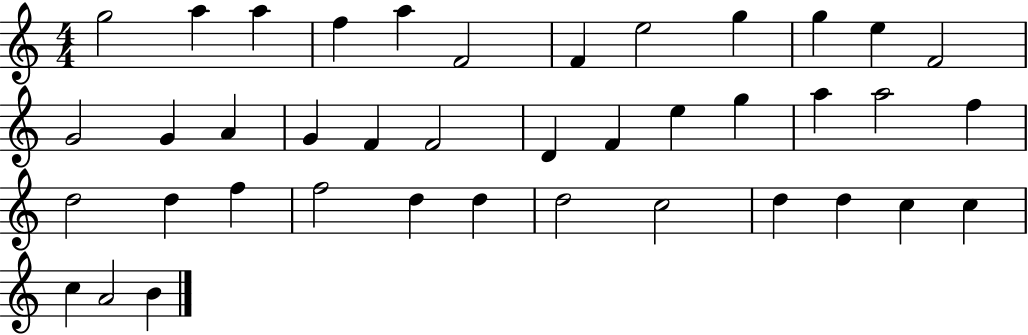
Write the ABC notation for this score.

X:1
T:
M:4/4
L:1/8
K:C
g4 a2 a2 | f2 a2 F4 | F2 e4 g2 | g2 e2 F4 |
G4 G2 A2 | G2 F2 F4 | D2 F2 e2 g2 | a2 a4 f2 |
d4 d2 f2 | f4 d2 d2 | d4 c4 | d2 d2 c2 c2 |
c2 A4 B2 |]